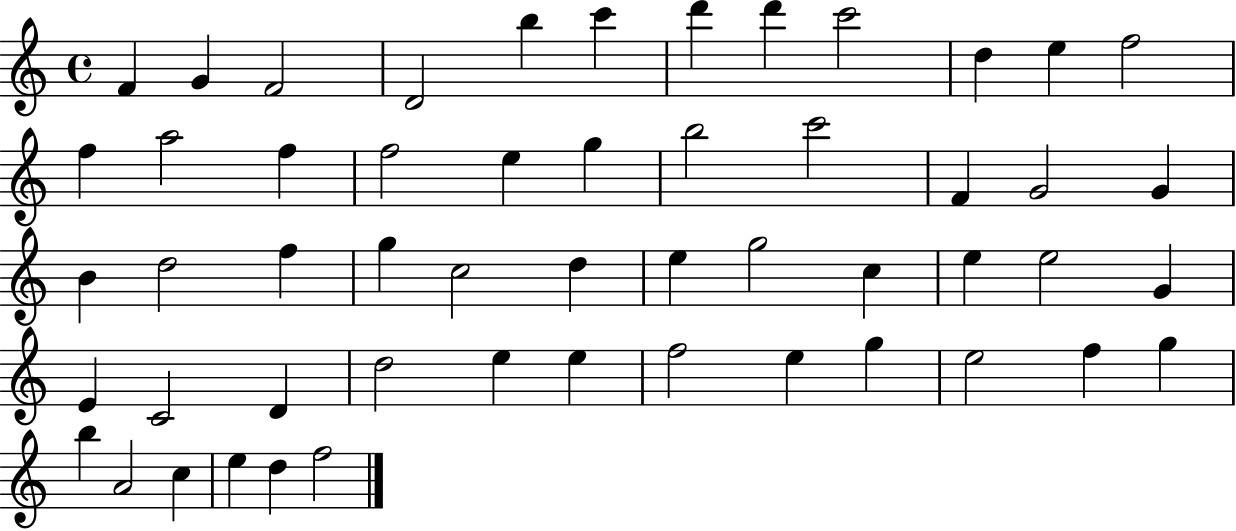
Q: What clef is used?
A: treble